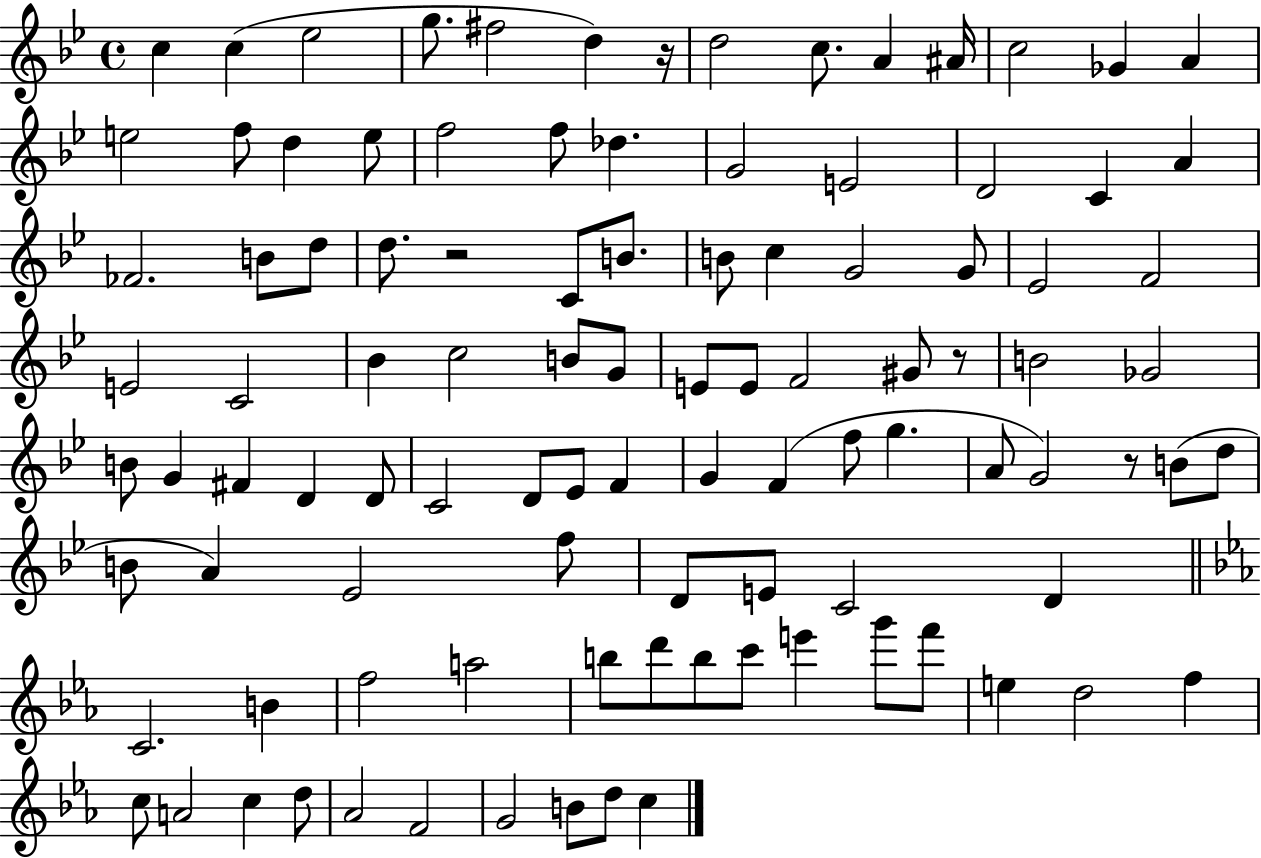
C5/q C5/q Eb5/h G5/e. F#5/h D5/q R/s D5/h C5/e. A4/q A#4/s C5/h Gb4/q A4/q E5/h F5/e D5/q E5/e F5/h F5/e Db5/q. G4/h E4/h D4/h C4/q A4/q Fb4/h. B4/e D5/e D5/e. R/h C4/e B4/e. B4/e C5/q G4/h G4/e Eb4/h F4/h E4/h C4/h Bb4/q C5/h B4/e G4/e E4/e E4/e F4/h G#4/e R/e B4/h Gb4/h B4/e G4/q F#4/q D4/q D4/e C4/h D4/e Eb4/e F4/q G4/q F4/q F5/e G5/q. A4/e G4/h R/e B4/e D5/e B4/e A4/q Eb4/h F5/e D4/e E4/e C4/h D4/q C4/h. B4/q F5/h A5/h B5/e D6/e B5/e C6/e E6/q G6/e F6/e E5/q D5/h F5/q C5/e A4/h C5/q D5/e Ab4/h F4/h G4/h B4/e D5/e C5/q